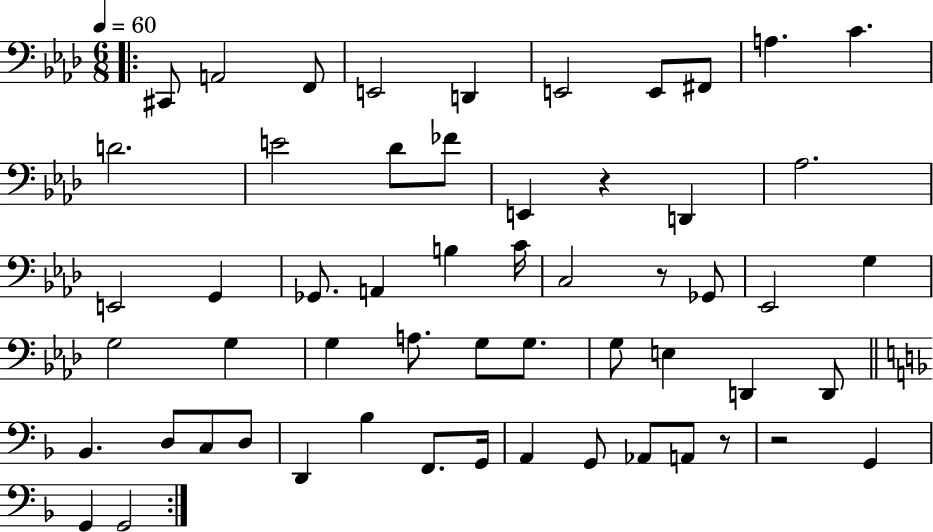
{
  \clef bass
  \numericTimeSignature
  \time 6/8
  \key aes \major
  \tempo 4 = 60
  \repeat volta 2 { \bar ".|:" cis,8 a,2 f,8 | e,2 d,4 | e,2 e,8 fis,8 | a4. c'4. | \break d'2. | e'2 des'8 fes'8 | e,4 r4 d,4 | aes2. | \break e,2 g,4 | ges,8. a,4 b4 c'16 | c2 r8 ges,8 | ees,2 g4 | \break g2 g4 | g4 a8. g8 g8. | g8 e4 d,4 d,8 | \bar "||" \break \key d \minor bes,4. d8 c8 d8 | d,4 bes4 f,8. g,16 | a,4 g,8 aes,8 a,8 r8 | r2 g,4 | \break g,4 g,2 | }
}